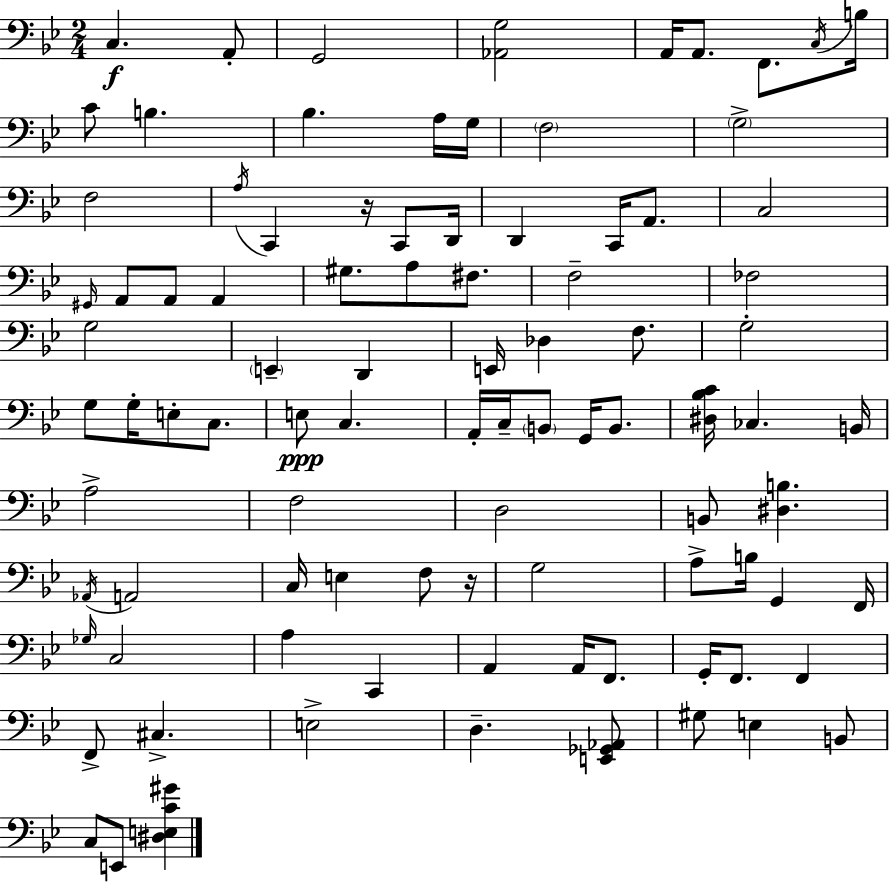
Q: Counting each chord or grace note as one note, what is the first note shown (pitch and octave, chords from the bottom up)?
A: C3